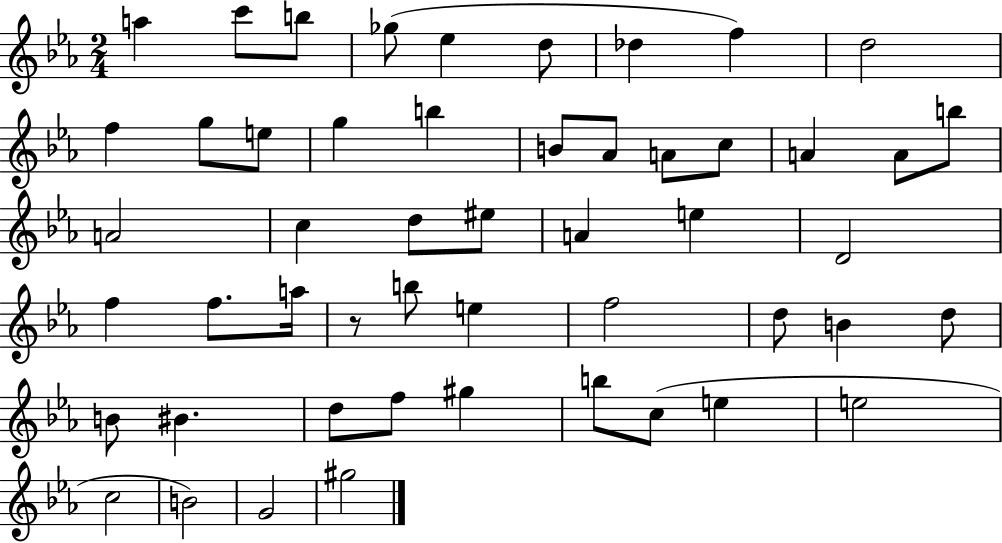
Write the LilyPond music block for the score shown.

{
  \clef treble
  \numericTimeSignature
  \time 2/4
  \key ees \major
  a''4 c'''8 b''8 | ges''8( ees''4 d''8 | des''4 f''4) | d''2 | \break f''4 g''8 e''8 | g''4 b''4 | b'8 aes'8 a'8 c''8 | a'4 a'8 b''8 | \break a'2 | c''4 d''8 eis''8 | a'4 e''4 | d'2 | \break f''4 f''8. a''16 | r8 b''8 e''4 | f''2 | d''8 b'4 d''8 | \break b'8 bis'4. | d''8 f''8 gis''4 | b''8 c''8( e''4 | e''2 | \break c''2 | b'2) | g'2 | gis''2 | \break \bar "|."
}